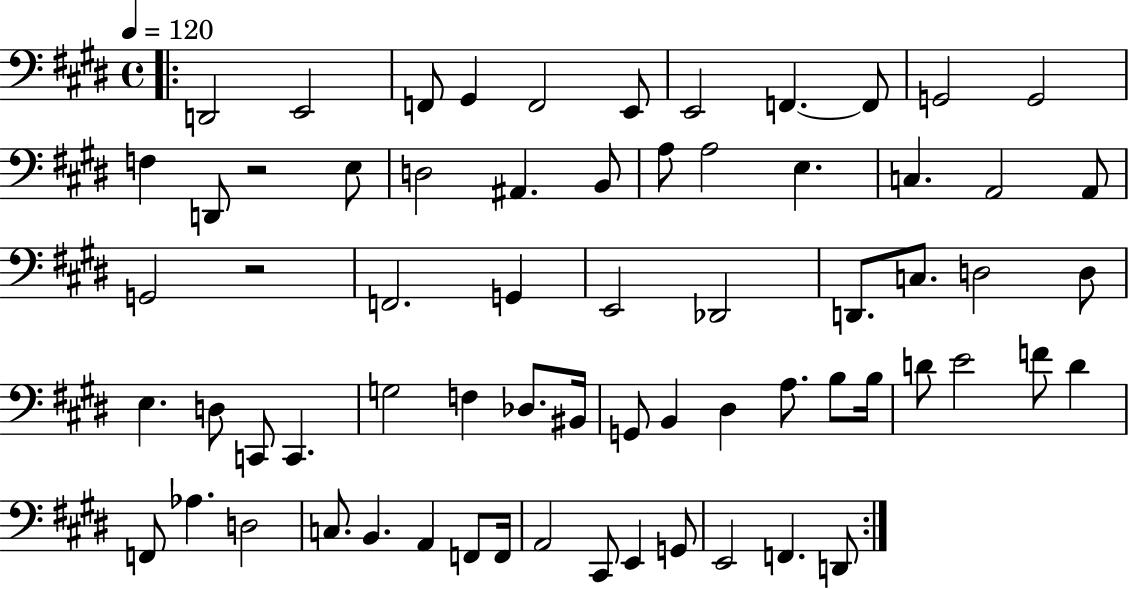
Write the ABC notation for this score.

X:1
T:
M:C
L:1/8
Q:1/4=120
K:E clef=bass
|: =D,,4 E,,4 | =F,, G,,2 =F,,4 E,, | E,,4 =F,,3- =F,, | =G,,4 =G,,4 |
=F,2 =D,, z4 E, | =D,4 ^A,,3 B,, | A, A,4 E,3 | =C,3 A,,4 A,, |
=G,,4 z4 | =F,,6 =G,,2 | E,,4 _D,,4 | =D,,3/2 =C,3/2 =D,4 =D, |
E,3 =D, =C,, =C,,3 | =G,4 =F,2 _D,3/2 ^B,,/2 | =G,, B,,2 D,2 A,3/2 B, B,/2 | =D E4 =F =D2 |
=F,, _A,3 =D,4 | =C,3/2 B,,3 A,,2 =F,, =F,,/2 | A,,4 C,, E,,2 =G,, | E,,4 =F,,3 =D,, :|